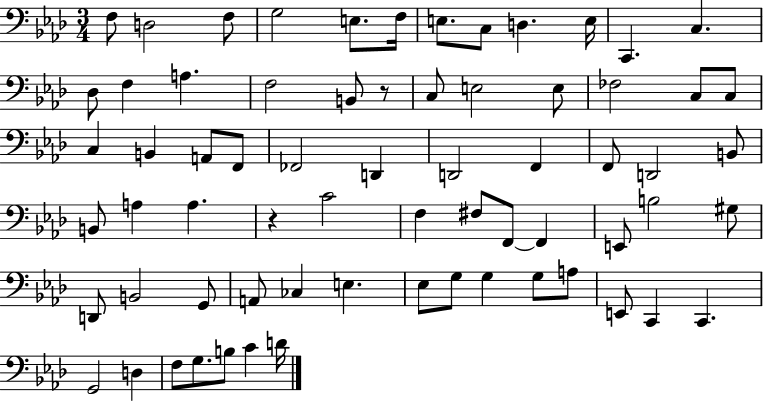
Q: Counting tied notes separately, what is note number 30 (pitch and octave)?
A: D2